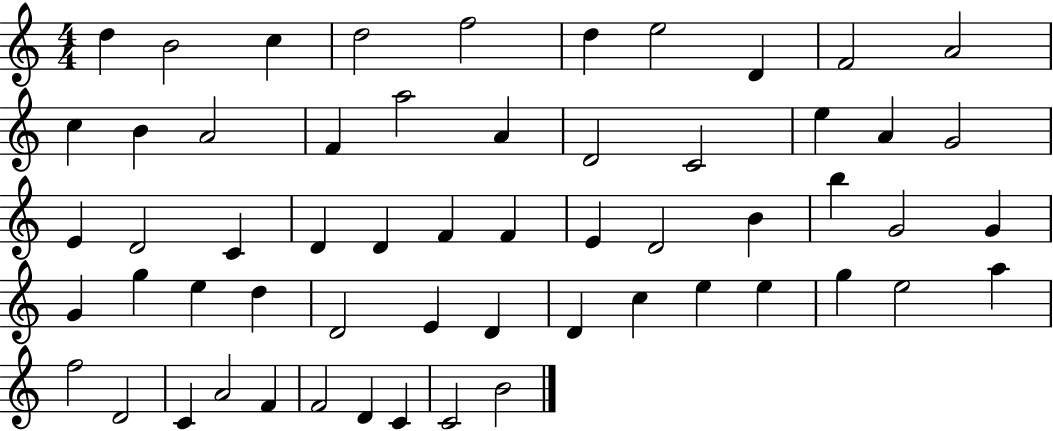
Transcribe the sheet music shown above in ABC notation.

X:1
T:
M:4/4
L:1/8
K:C
d2 B4 c2 | d4 f4 | d2 e4 D2 | F4 A4 |
c2 B2 A4 | F2 a4 A2 | D4 C4 | e2 A2 G4 |
E2 D4 C2 | D2 D2 F2 F2 | E2 D4 B2 | b2 G4 G2 |
G2 g2 e2 d2 | D4 E2 D2 | D2 c2 e2 e2 | g2 e4 a2 |
f4 D4 | C2 A4 F2 | F4 D2 C2 | C4 B4 |]